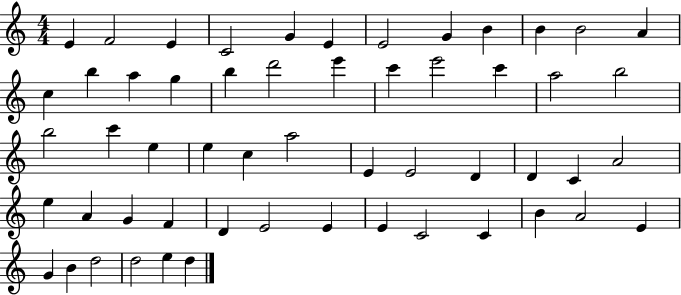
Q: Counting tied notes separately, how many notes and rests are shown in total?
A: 55